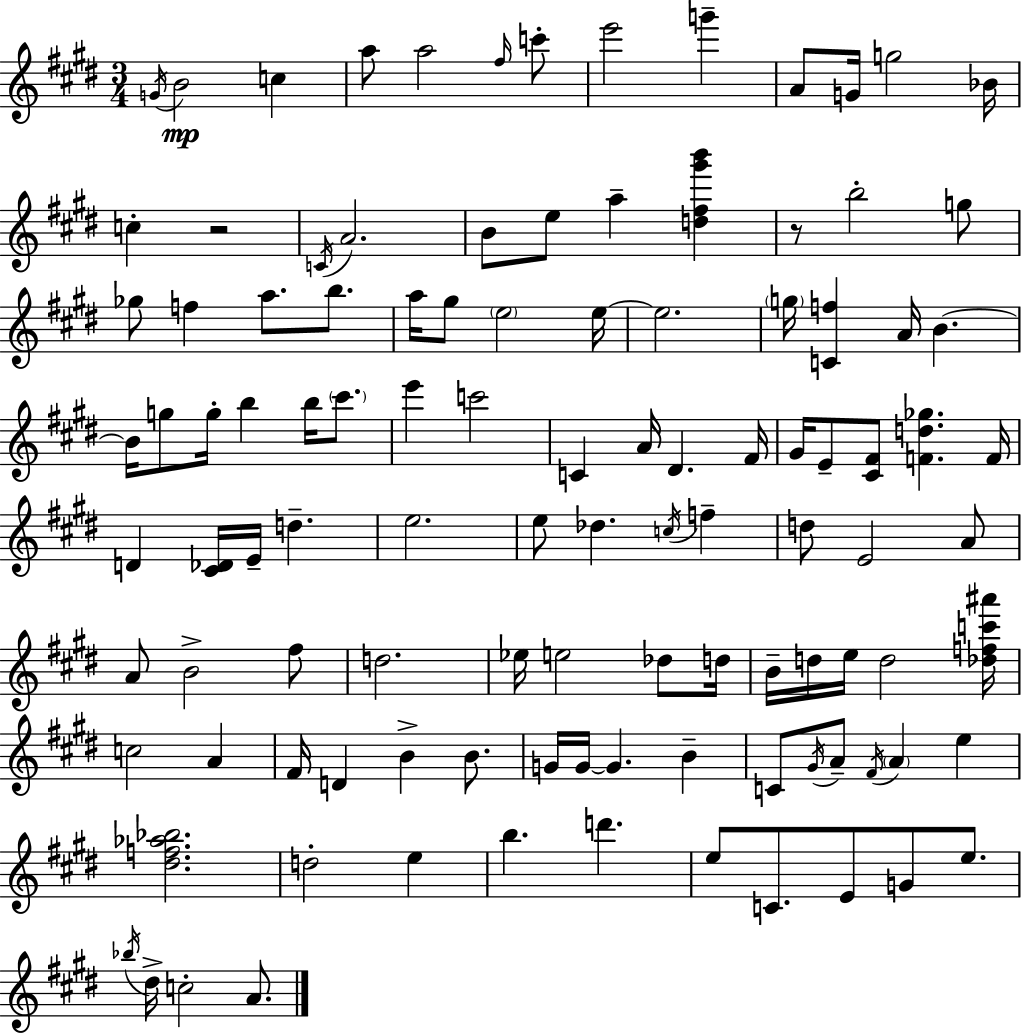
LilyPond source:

{
  \clef treble
  \numericTimeSignature
  \time 3/4
  \key e \major
  \acciaccatura { g'16 }\mp b'2 c''4 | a''8 a''2 \grace { fis''16 } c'''8-. | e'''2 g'''4-- | a'8 g'16 g''2 bes'16 | \break c''4-. r2 | \acciaccatura { c'16 } a'2. | b'8 e''8 a''4-- <d'' fis'' gis''' b'''>4 | r8 b''2-. g''8 | \break ges''8 f''4 a''8. b''8. | a''16 gis''8 \parenthesize e''2 e''16~ | e''2. | \parenthesize g''16 <c' f''>4 a'16 b'4.~ | \break b'16 g''8 g''16-. b''4 b''16 \parenthesize cis'''8. | e'''4 c'''2 | c'4 a'16 dis'4. fis'16 | gis'16 e'8-- <cis' fis'>8 <f' d'' ges''>4. f'16 | \break d'4 <cis' des'>16 e'16-- d''4.-- | e''2. | e''8 des''4. \acciaccatura { c''16 } f''4-- | d''8 e'2 a'8 | \break a'8 b'2-> fis''8 | d''2. | ees''16 e''2 des''8 d''16 | b'16-- d''16 e''16 d''2 <des'' f'' c''' ais'''>16 | \break c''2 a'4 | fis'16 d'4 b'4-> b'8. | g'16 g'16~ g'4. b'4-- | c'8 \acciaccatura { gis'16 } a'8-- \acciaccatura { fis'16 } \parenthesize a'4 e''4 | \break <dis'' f'' aes'' bes''>2. | d''2-. e''4 | b''4. d'''4. | e''8 c'8. e'8 g'8 e''8. | \break \acciaccatura { bes''16 } dis''16-> c''2-. a'8. | \bar "|."
}